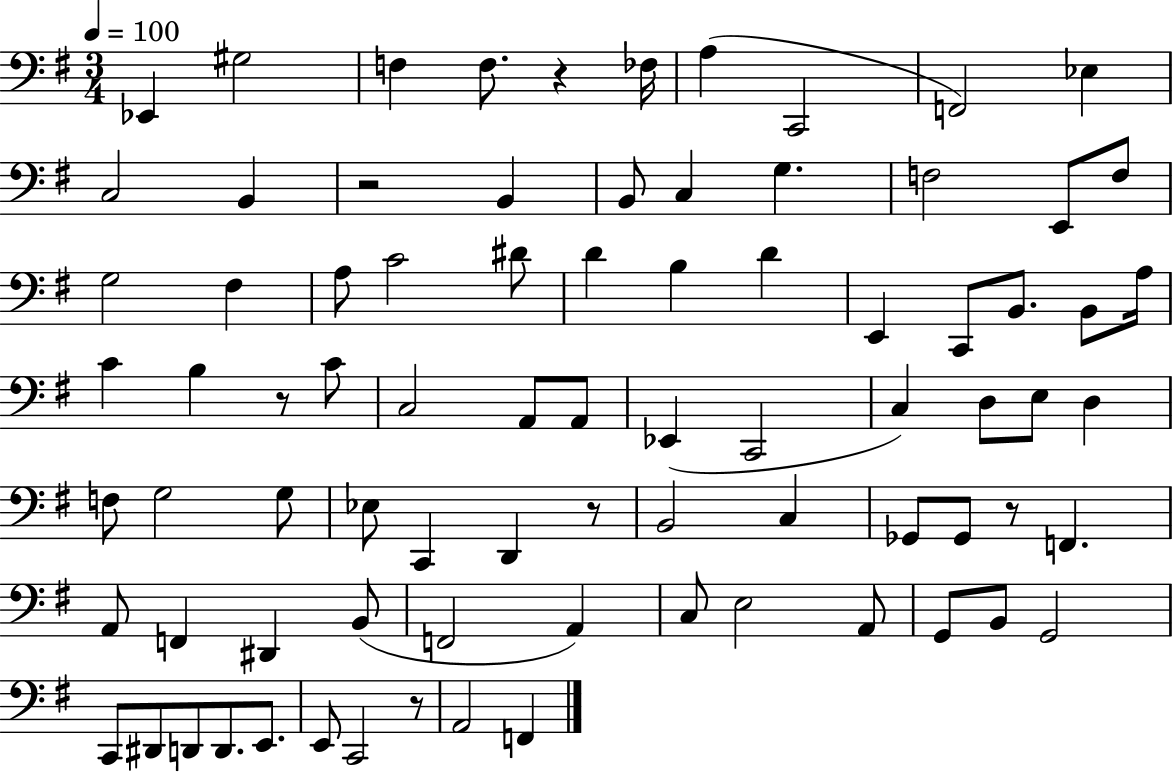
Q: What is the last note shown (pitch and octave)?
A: F2